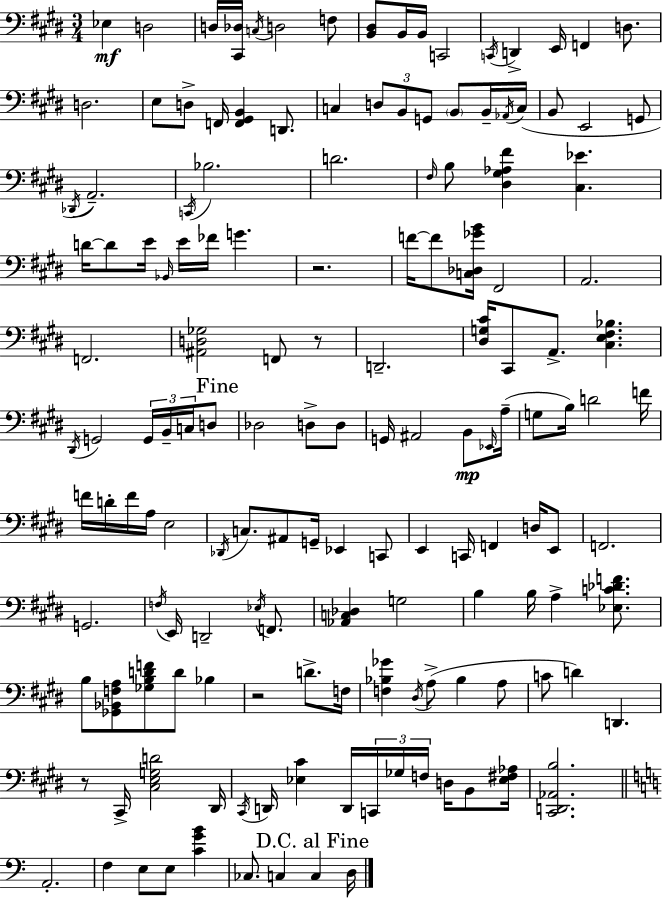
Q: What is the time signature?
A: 3/4